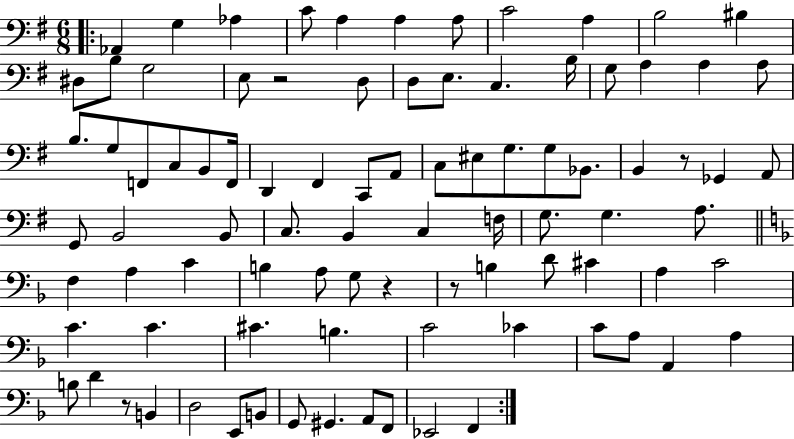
X:1
T:
M:6/8
L:1/8
K:G clef=bass
|: _A,,2 G,2 _A,2 | C A,2 A,2 A, | C4 A,2 | B,4 ^B,2 |
^D, B, G,4 | E, z4 D, | D, E,3/2 C,3 B,/2 | G, A,2 A,2 A, |
B,3/2 G, =F,, C, B,, =F,,/2 | D,,2 F,,2 C,, A,, | C, ^E, G,3/2 G, _B,,3/2 | B,,2 z _G,,2 A,, |
G,, B,,4 B,, | C,3/2 B,,2 C,2 =F,/2 | G,3/2 G,3 A,3/2 ||
K:Dm clef=bass
F,2 A,2 C2 | =B,2 A, G, z2 | z =B,2 D ^C2 | A,2 C4 |
C3 C3 | ^C3 =B,3 | C4 _C2 | C A, A,,2 A,2 |
=B, D2 z =B,,2 | D,4 E,, =B,, | G,, ^G,,3 A,, F,, | _E,,4 F,,2 :|